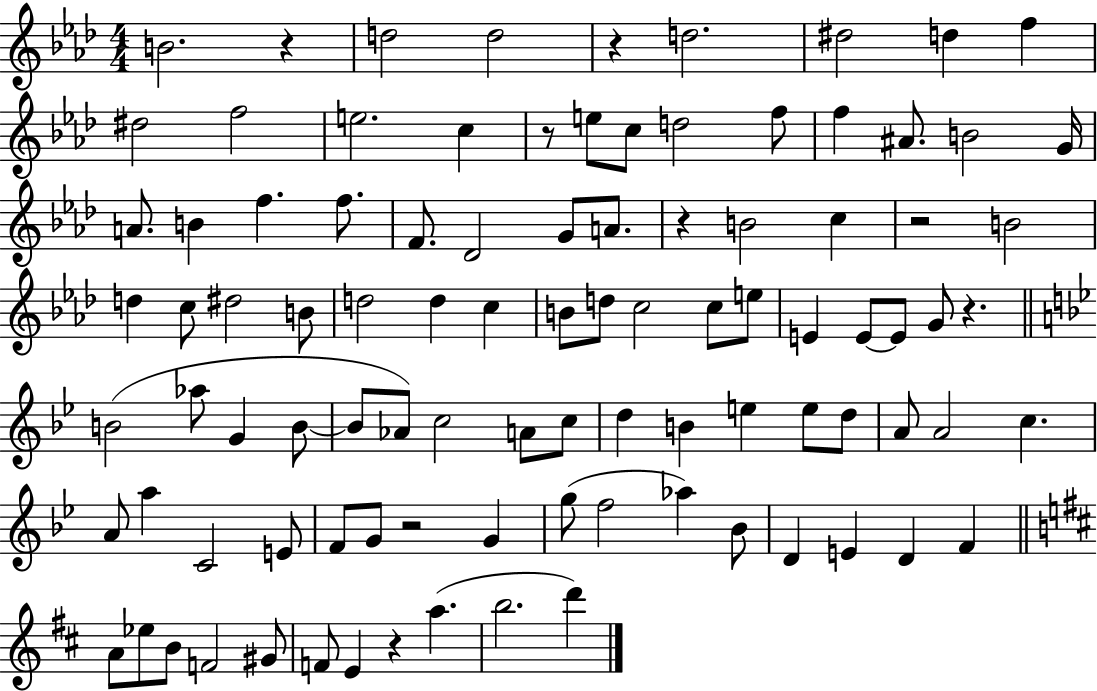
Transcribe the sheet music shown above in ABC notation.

X:1
T:
M:4/4
L:1/8
K:Ab
=B6 z2 | =d4 =d4 | z2 =d6 | ^d4 =d2 f2 |
^d4 f4 | =e6 c2 | z =e c =d4 f | f2 ^A3/2 =B4 G/2 |
=A3/2 =B2 f3 f3/2 | F3/2 D4 G =A3/2 | z2 =B4 c2 | z4 =B4 |
=d2 c ^d4 =B | =d4 =d2 c2 | =B =d c4 c =e | =E2 =E- =E G z3 ||
K:Gm
(=B4 _a G2 =B- | =B _A) c4 =A c | d2 =B2 =e2 =e d | A A4 c3 |
A a2 C4 =E | F G z4 G2 | (g f4 _a2) B | D2 =E2 D2 F2 ||
K:D
A _e B =F4 ^G | =F E2 z2 (a3 | b6 d'2) |]